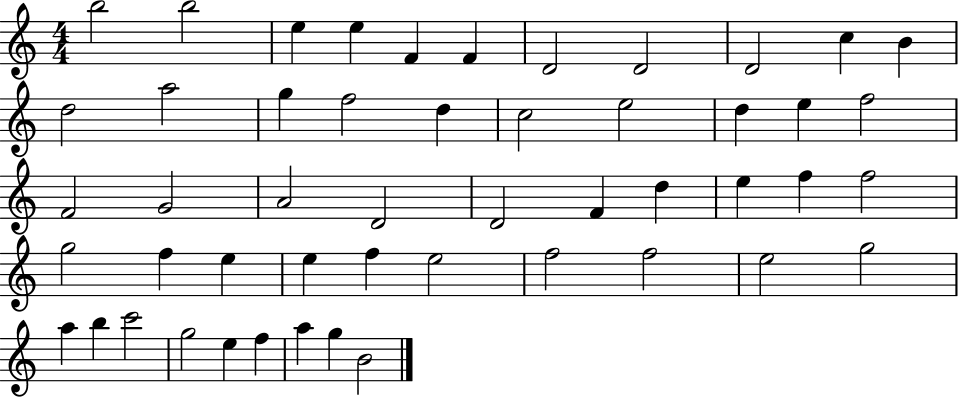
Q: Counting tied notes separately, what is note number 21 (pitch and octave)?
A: F5